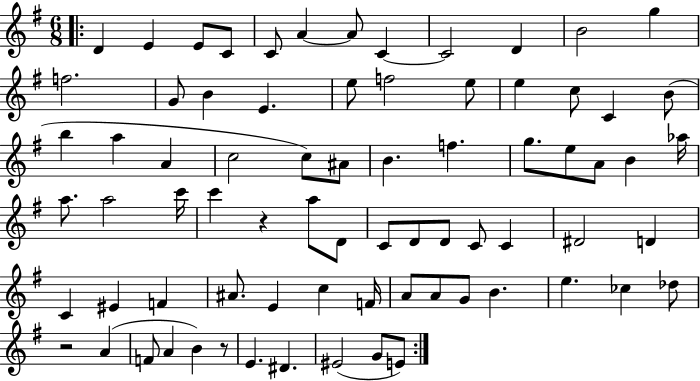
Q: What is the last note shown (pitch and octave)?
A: E4